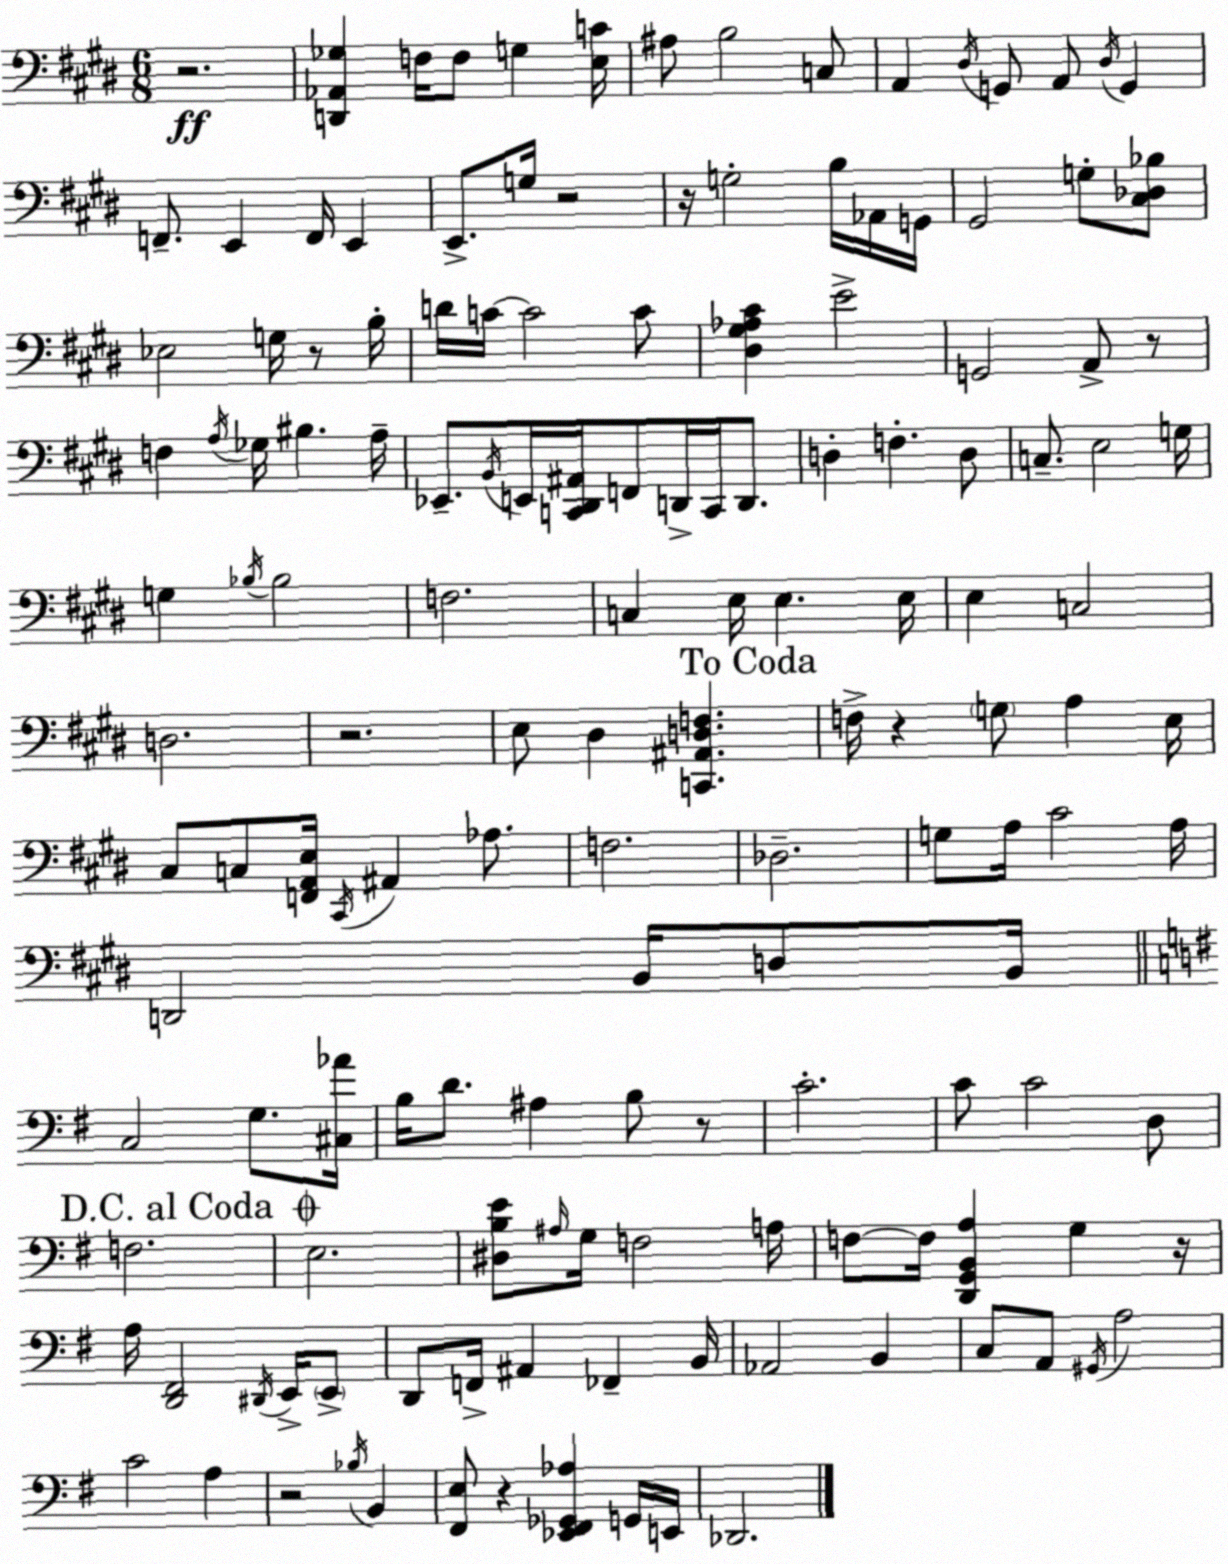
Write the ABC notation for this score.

X:1
T:
M:6/8
L:1/8
K:E clef=bass
!ff!z6 | [=D,,_A,,_G,]2 =F,/2 =F, =G,2 [E,=C]/2 | ^A, B,4 =C, | A,,2 {/D,/2} =G,, A,, {/D,/2} =G,,2 |
!tenuto!=F,,3/2 E,,2 =F,,/2 E,,2 | !accent!E,,3/2 =G,/2 z4 | z/2 .=G,4 B,/2 _A,,/2 =G,,/2 | G,,4 .=G, [C,_D,_B,] |
_E,4 =G,/2 z .B,/2 | =D/2 =C/2- =C4 =C | [D,G,_A,C]2 !accent!E4 | =G,,4 !accent!A,, z |
=F,2 {/A,/2} _G,/2 ^B,3 !tenuto!A,/2 | !tenuto!_E,,3/2 {/B,,/2} =E,,/2 [=C,,D,,^A,,]/2 =F,, !accent!=D,,/2 =C,,/2 =D,,3/2 | .=D,2 .=F,3 =D, | !tenuto!=C,3/2 E,4 =G,/2 |
=G,2 {/_B,/2} _B,4 | =F,6 | =C,2 E,/2 E,3 E,/2 | E,2 =C,4 |
=D,6 | z6 | E, D,2 [=C,,^A,,=D,=F,]3 "^To Coda"| !accent!=F,/2 z2 =G, A,2 E,/2 |
C, =C, [=F,,A,,E,]/2 {/^C,,/2} ^A,,2 _A,3/2 | =F,6 | !tenuto!_D,6 | =G, A,/2 C4 A,/2 |
=D,,4 B,,/2 =D, B,,/2 ||
K:G clef=bass
C,4 G,3/2 [^C,_A]/2 | B,/2 D3/2 ^A,2 B, z | .C6 | C C4 D, |
=F,6 "^D.C. al Coda"| !coda!E,6 | [^D,B,E] {^A,/2} G,/2 =F,4 =A,/2 | =F,- =F,/2 [D,,G,,B,,A,]2 G,2 z/2 |
A,/2 [D,,F,,]4 {/^D,,/2} !accent!E,,/2 !accent!E,, | D,, !accent!=F,,/2 ^A,,2 !tenuto!_F,,2 B,,/2 | _A,,4 B,,2 | C, A,, {/^G,,/2} A,4 |
C4 A,2 | z4 {/_B,/2} =B,,2 | [F,,E,] z2 [_E,,F,,_G,,_A,]2 =G,,/2 =E,,/2 | _D,,6 |]